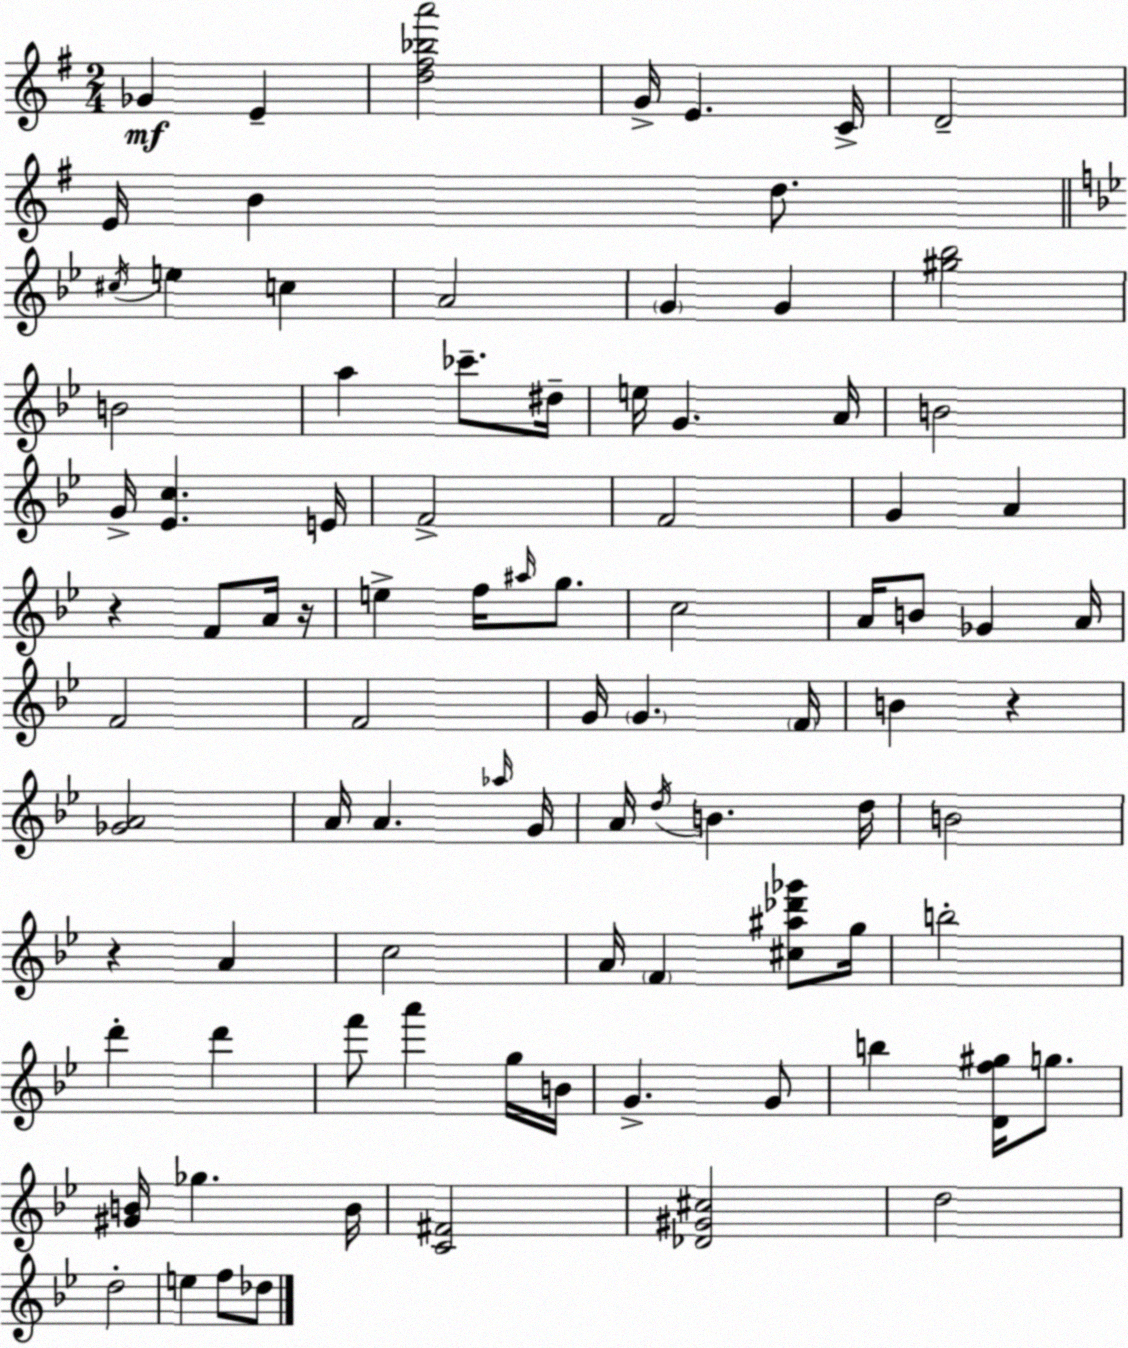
X:1
T:
M:2/4
L:1/8
K:G
!mf!_G2 !tenuto!E2 | [df_ba']4 | !accent!G/2 E3 !accent!C/2 | !tenuto!D4 |
E/2 B2 d3/2 ||
K:Bb
{/^c/2} =e2 =c2 | A4 | G2 G2 | [^gb]4 |
=B4 | a2 !tenuto!_c'3/2 !tenuto!^d/2 | =e/2 G3 A/2 | =B4 |
!accent!G/2 [Ec]3 =E/2 | !accent!F4 | F4 | G2 A2 |
z2 F A/2 z/2 | !accent!=e2 f/2 {^a/2} g3/2 | c4 | A/2 =B _G2 A/2 |
F4 | F4 | G/2 G3 F/2 | =B2 z2 |
[_GA]4 | A/2 A3 {_a/2} G/2 | A/2 {/d/2} =B3 d/2 | =B4 |
z2 A2 | c4 | A/2 F2 [^c^a_d'_g'] =g/2 | .=b4 |
.d'2 d'2 | f' a'2 g/2 =B/2 | !accent!G3 G | =b2 [Df^g]/2 =g3/2 |
[^G=B]/2 _g3 =B/2 | [C^F]4 | [_D^G^c]4 | d4 |
.d4 | =e2 f _d |]